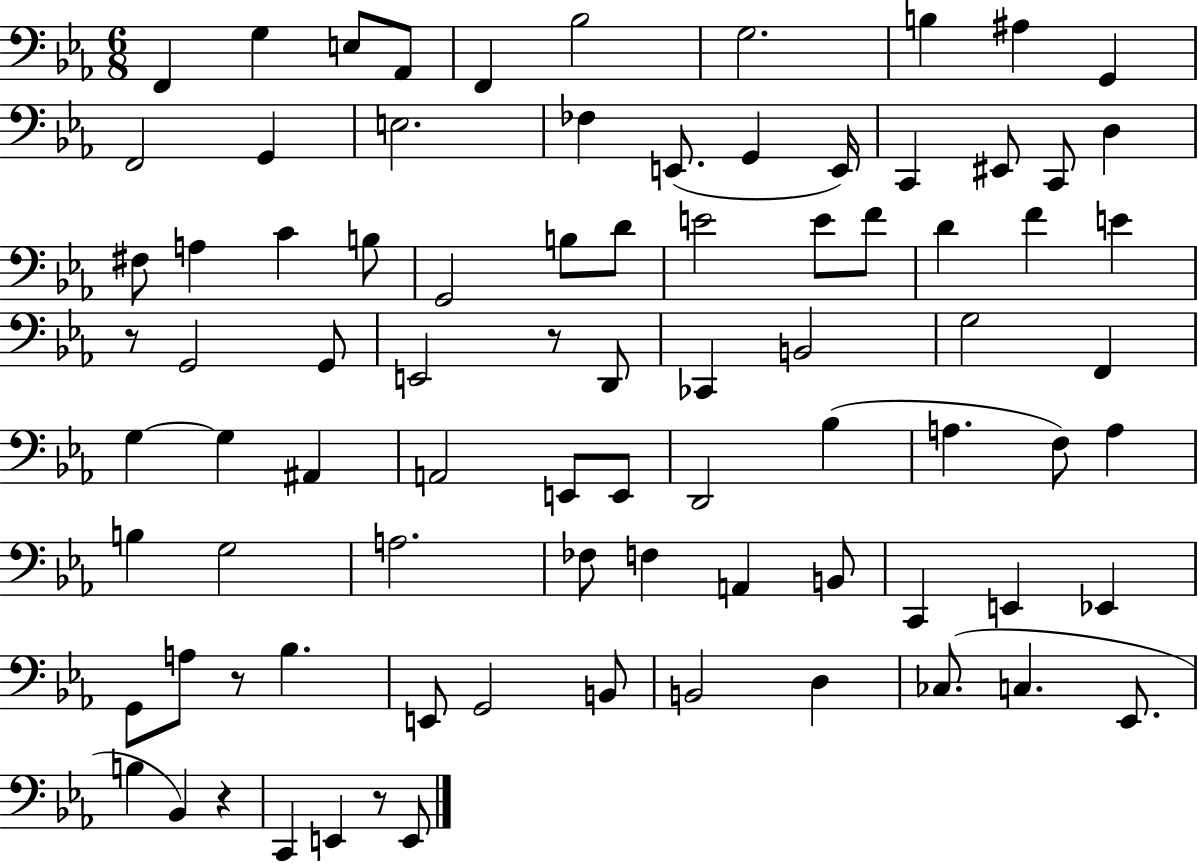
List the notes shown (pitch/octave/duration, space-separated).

F2/q G3/q E3/e Ab2/e F2/q Bb3/h G3/h. B3/q A#3/q G2/q F2/h G2/q E3/h. Fb3/q E2/e. G2/q E2/s C2/q E#2/e C2/e D3/q F#3/e A3/q C4/q B3/e G2/h B3/e D4/e E4/h E4/e F4/e D4/q F4/q E4/q R/e G2/h G2/e E2/h R/e D2/e Cb2/q B2/h G3/h F2/q G3/q G3/q A#2/q A2/h E2/e E2/e D2/h Bb3/q A3/q. F3/e A3/q B3/q G3/h A3/h. Fb3/e F3/q A2/q B2/e C2/q E2/q Eb2/q G2/e A3/e R/e Bb3/q. E2/e G2/h B2/e B2/h D3/q Cb3/e. C3/q. Eb2/e. B3/q Bb2/q R/q C2/q E2/q R/e E2/e